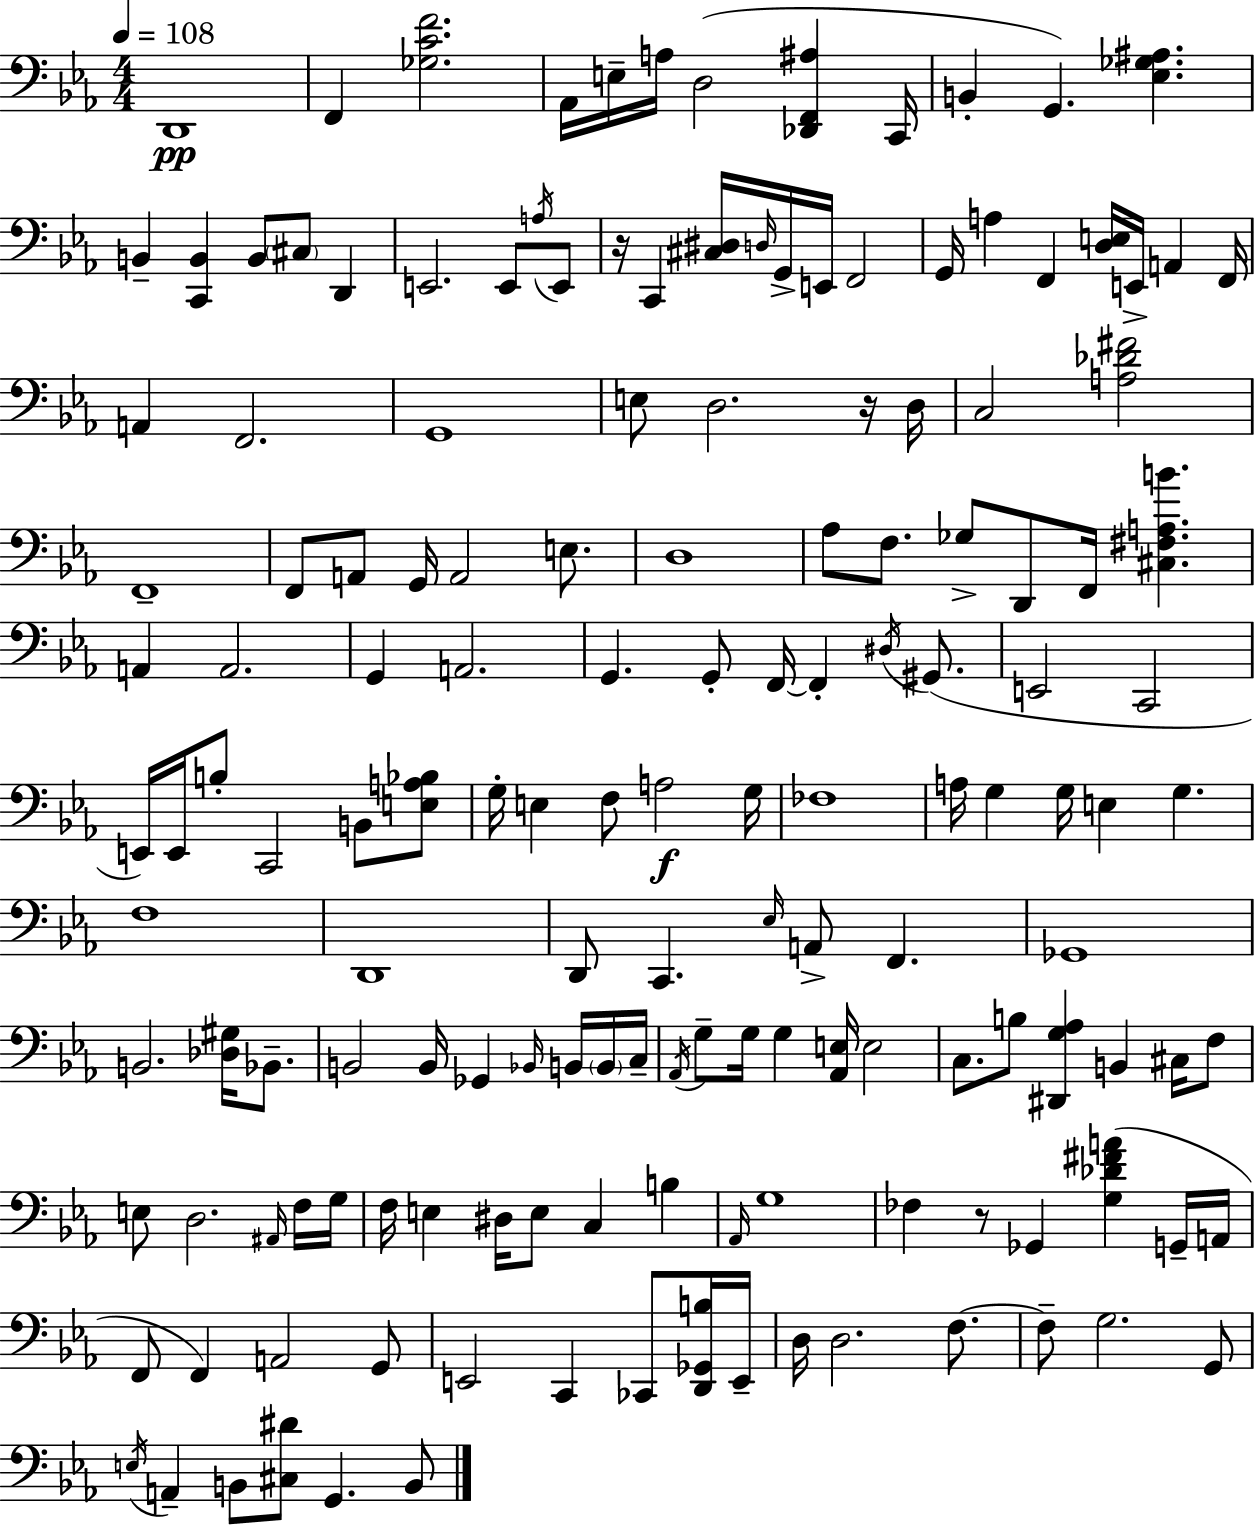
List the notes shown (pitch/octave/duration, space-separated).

D2/w F2/q [Gb3,C4,F4]/h. Ab2/s E3/s A3/s D3/h [Db2,F2,A#3]/q C2/s B2/q G2/q. [Eb3,Gb3,A#3]/q. B2/q [C2,B2]/q B2/e C#3/e D2/q E2/h. E2/e {A3/s} E2/e R/s C2/q [C#3,D#3]/s {D3/s} G2/s E2/s F2/h G2/s A3/q F2/q [D3,E3]/s E2/s A2/q F2/s A2/q F2/h. G2/w E3/e D3/h. R/s D3/s C3/h [A3,Db4,F#4]/h F2/w F2/e A2/e G2/s A2/h E3/e. D3/w Ab3/e F3/e. Gb3/e D2/e F2/s [C#3,F#3,A3,B4]/q. A2/q A2/h. G2/q A2/h. G2/q. G2/e F2/s F2/q {D#3/s} G#2/e. E2/h C2/h E2/s E2/s B3/e C2/h B2/e [E3,A3,Bb3]/e G3/s E3/q F3/e A3/h G3/s Fb3/w A3/s G3/q G3/s E3/q G3/q. F3/w D2/w D2/e C2/q. {Eb3/s} A2/e F2/q. Gb2/w B2/h. [Db3,G#3]/s Bb2/e. B2/h B2/s Gb2/q {Bb2/s} B2/s B2/s C3/s {Ab2/s} G3/e G3/s G3/q [Ab2,E3]/s E3/h C3/e. B3/e [D#2,G3,Ab3]/q B2/q C#3/s F3/e E3/e D3/h. {A#2/s} F3/s G3/s F3/s E3/q D#3/s E3/e C3/q B3/q {Ab2/s} G3/w Fb3/q R/e Gb2/q [G3,Db4,F#4,A4]/q G2/s A2/s F2/e F2/q A2/h G2/e E2/h C2/q Cb2/e [D2,Gb2,B3]/s E2/s D3/s D3/h. F3/e. F3/e G3/h. G2/e {E3/s} A2/q B2/e [C#3,D#4]/e G2/q. B2/e